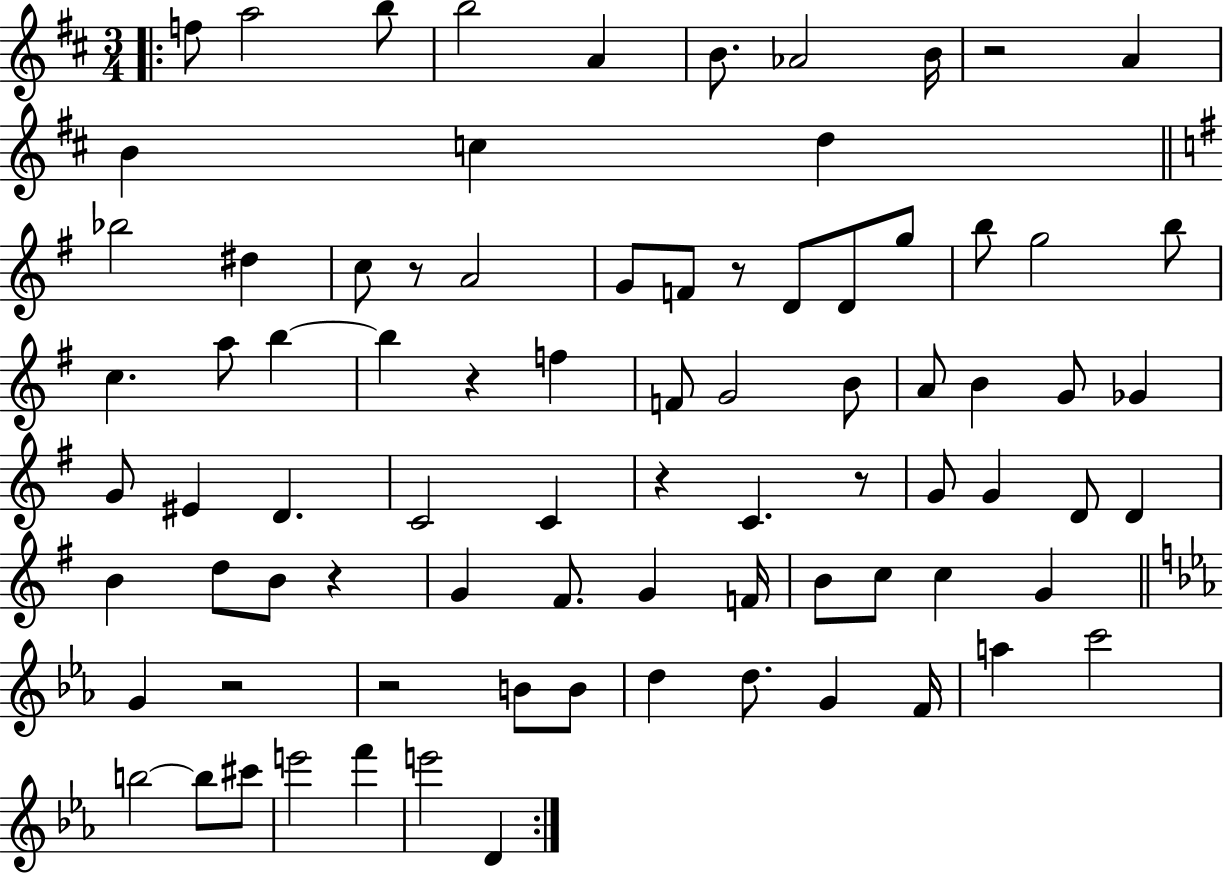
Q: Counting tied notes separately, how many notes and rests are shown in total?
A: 82